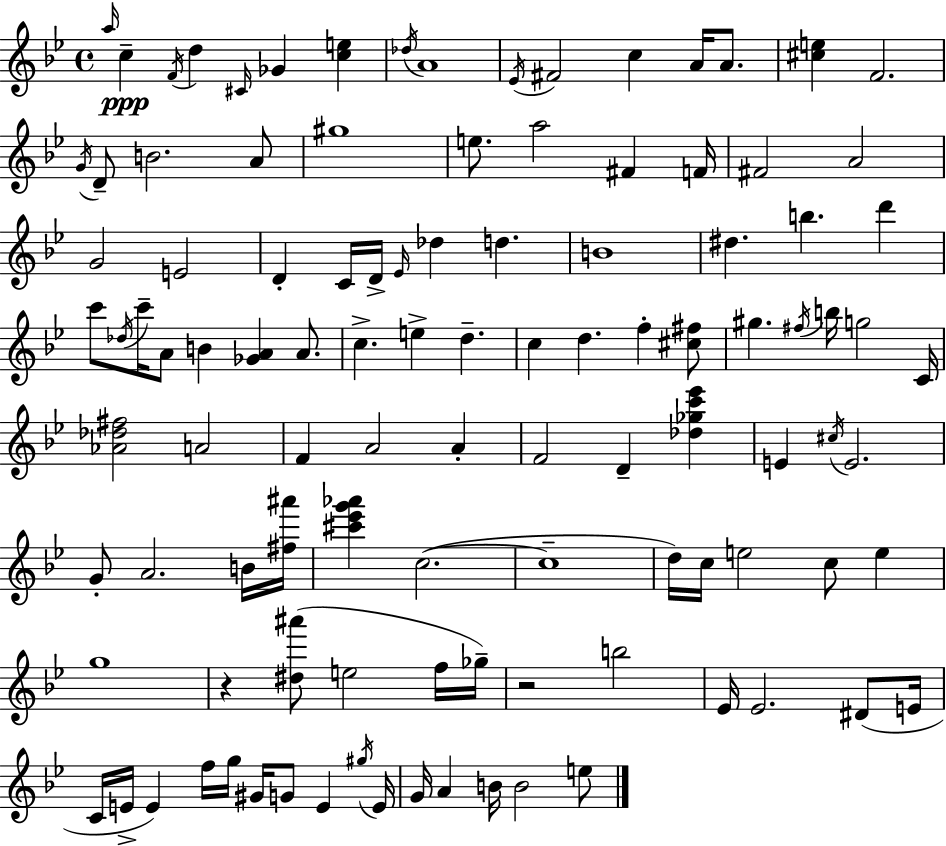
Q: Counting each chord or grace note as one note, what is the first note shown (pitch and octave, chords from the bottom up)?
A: A5